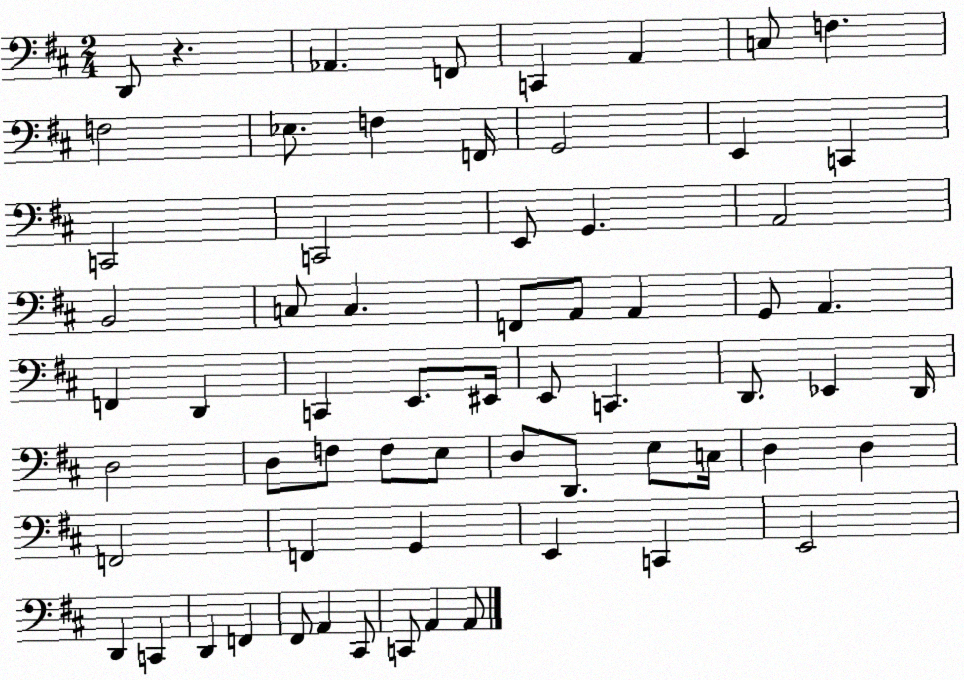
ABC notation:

X:1
T:
M:2/4
L:1/8
K:D clef=bass
D,, z3 | _A,,3 =F,, | =C,,2 A,,2 | =C, =F,3 |
=F,4 | _E,3/2 =F,2 =F,,/2 | G,,4 | E,,2 =C,,2 |
=C,,4 | =C,,4 | E,, G,,3 | A,,4 |
B,,4 | =C, =C,3 | =F,, A,, A,,2 | G,, A,,3 |
=F,,2 D,,2 | =C,,2 E,,3/2 ^E,,/2 | E,, =C,,3 | D,,3/2 _E,,2 D,,/2 |
D,4 | D, =F, =F, E, | D, D,,3/2 E, =C,/2 | D,2 D,2 |
=F,,4 | =F,,2 G,,2 | E,,2 =C,,2 | E,,4 |
D,,2 =C,,2 | D,,2 =F,,2 | F,, A,,2 C,, | =C,, A,,2 A,, |]